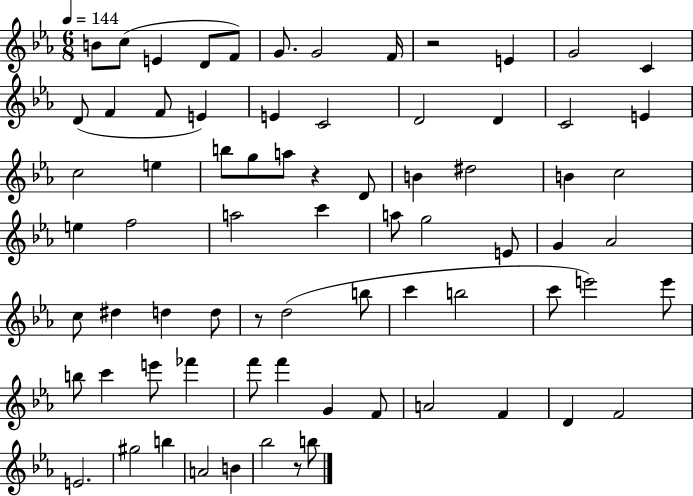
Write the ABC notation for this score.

X:1
T:
M:6/8
L:1/8
Q:1/4=144
K:Eb
=B (c =E2 D F) | G3/2 G4 F/2 | z4 =E2 | G4 C2 |
(D F2 F =E2) | =E2 C4 | D4 D2 | C4 =E2 |
c4 =e2 | =b g =a z2 D | =B2 ^d4 | =B2 c4 |
=e2 f4 | =a4 c'2 | =a g4 =E | G2 A4 |
c ^d2 =d2 =d | z (d4 =b | c'2 =b4 | c' =e'4) =e' |
=b c'2 =e' _f'2 | f' f'2 G2 F | =A4 F2 | D2 F4 |
=E6 | ^g4 =b2 | =A4 =B2 | b4 z =b |]